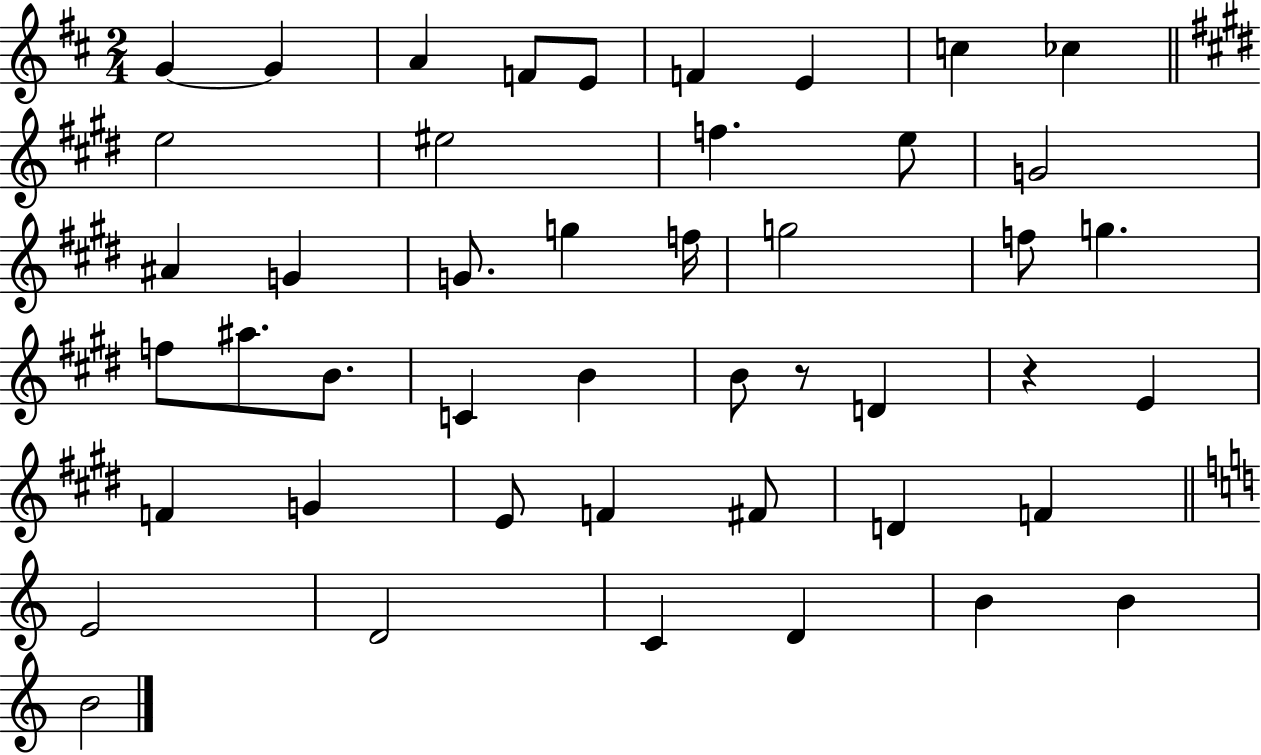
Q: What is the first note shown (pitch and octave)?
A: G4